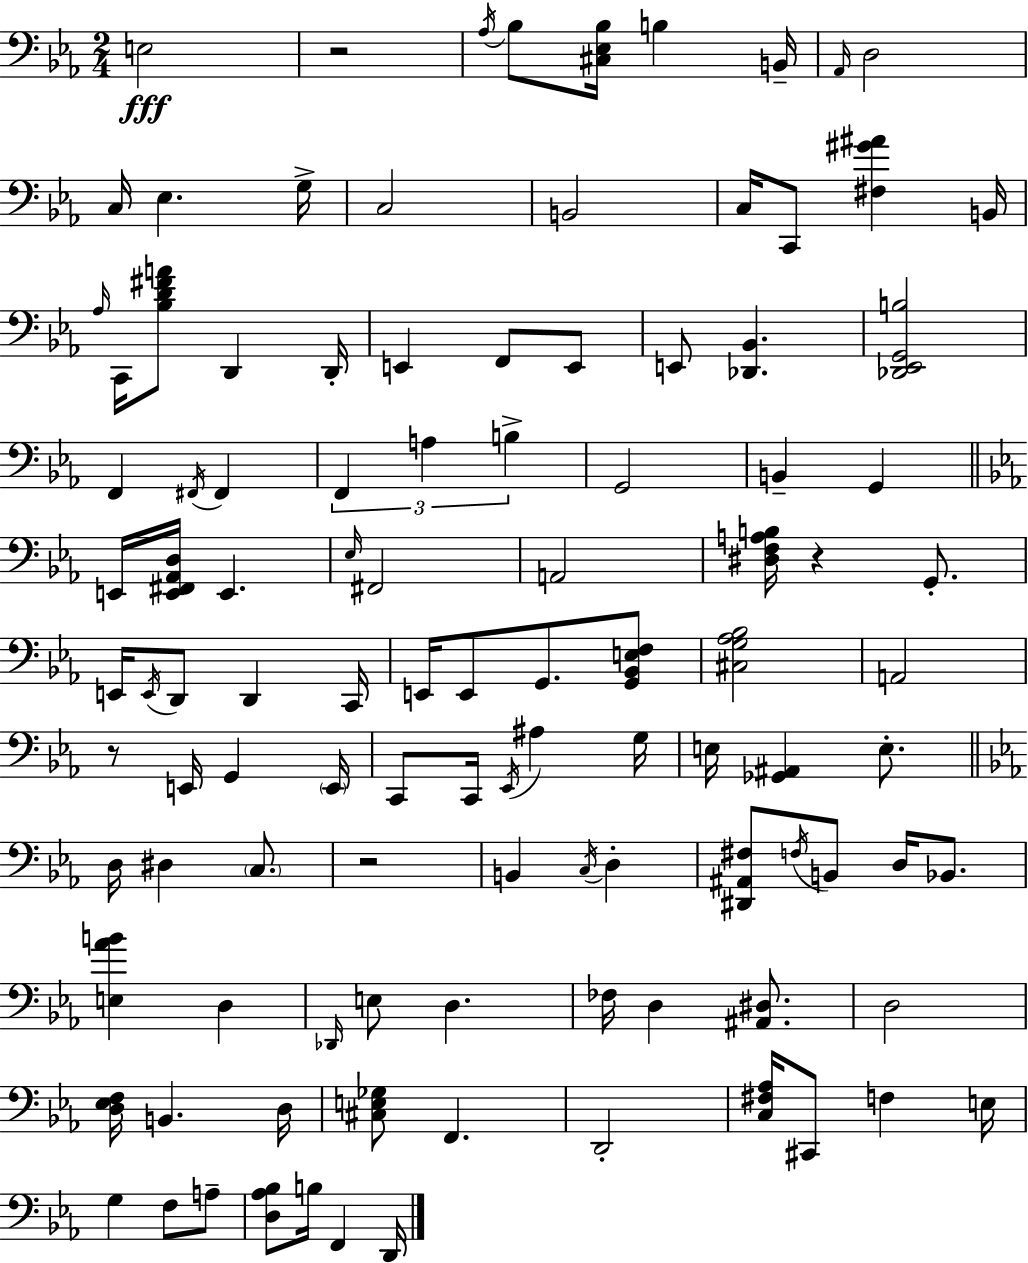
{
  \clef bass
  \numericTimeSignature
  \time 2/4
  \key c \minor
  e2\fff | r2 | \acciaccatura { aes16 } bes8 <cis ees bes>16 b4 b,16-- | \grace { aes,16 } d2 | \break c16 ees4. g16-> | c2 | b,2 | c16 c,8 <fis gis' ais'>4 b,16 | \break \grace { aes16 } c,16 <bes d' fis' a'>8 d,4 d,16-. | e,4 f,8 e,8 | e,8 <des, bes,>4. | <des, ees, g, b>2 | \break f,4 \acciaccatura { fis,16 } fis,4 | \tuplet 3/2 { f,4 a4 b4-> } | g,2 | b,4-- g,4 | \break \bar "||" \break \key ees \major e,16 <e, fis, aes, d>16 e,4. | \grace { ees16 } fis,2 | a,2 | <dis f a b>16 r4 g,8.-. | \break e,16 \acciaccatura { e,16 } d,8 d,4 c,16 | e,16 e,8 g,8. <g, bes, e f>8 | <cis g aes bes>2 | a,2 | \break r8 e,16 g,4 \parenthesize e,16 | c,8 c,16 \acciaccatura { ees,16 } ais4 g16 | e16 <ges, ais,>4 e8.-. | \bar "||" \break \key ees \major d16 dis4 \parenthesize c8. | r2 | b,4 \acciaccatura { c16 } d4-. | <dis, ais, fis>8 \acciaccatura { f16 } b,8 d16 bes,8. | \break <e aes' b'>4 d4 | \grace { des,16 } e8 d4. | fes16 d4 <ais, dis>8. | d2 | \break <d ees f>16 b,4. d16 | <cis e ges>8 f,4. | d,2-. | <c fis aes>16 cis,8 f4 e16 | \break g4 f8 a8-- | <d aes bes>8 b16 f,4 d,16 | \bar "|."
}